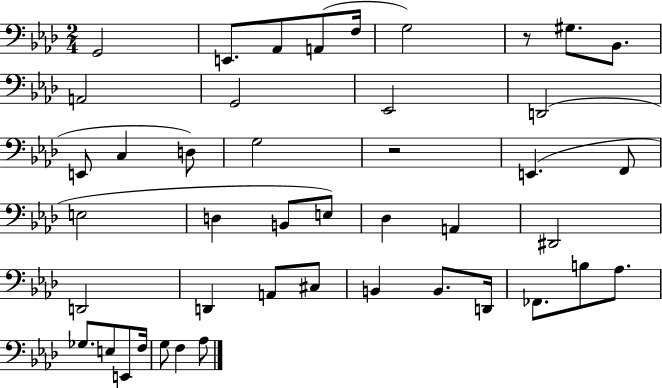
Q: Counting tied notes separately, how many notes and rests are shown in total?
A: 44